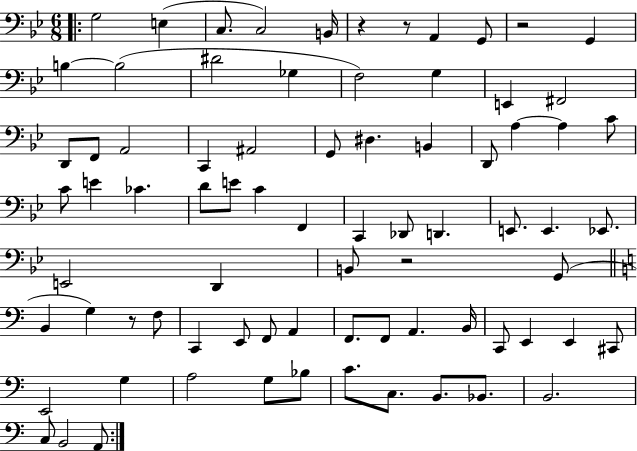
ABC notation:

X:1
T:
M:6/8
L:1/8
K:Bb clef=bass
|: G,4 (=E,2 | C,3/2 C,4) =B,,/2 | z2 z A,,2 G,, | z4 G,,2 |
=B,2- (=B,4 | ^D4 _G,2 | F,4) G,2 | =E,,2 ^F,,4 |
D,, F,, A,,4 | C,,2 ^A,,4 | G,, ^D,3 =B,,2 | D,, A,2- A,2 C |
C =E2 _C3 | D =E C2 F,,2 | C,,2 _D,, =D,,3 | =E,,3/2 =E,,3 _E,,3/2 |
=E,,4 D,,2 | =B,, z4 (G,, ||
K:Am clef=bass
B,,2 G,2) z F, | C,,2 E,, F,, A,,2 | F,,3/2 F,, A,,3 B,,/2 | C,, E,,2 E,,2 ^C,, |
E,,4 G,2 | A,4 G, _B, | C3/2 C,3/2 B,,3/2 _B,,3/2 | B,,6 |
C, B,,4 A,, :|